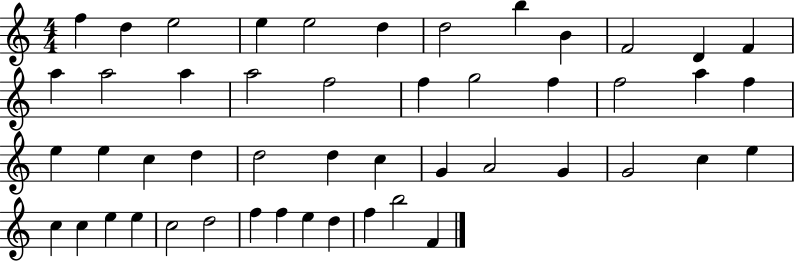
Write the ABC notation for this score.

X:1
T:
M:4/4
L:1/8
K:C
f2 d2 e4 | e2 e4 d2 | d4 b2 B2 | F4 D2 F2 |
a2 a4 a2 | a4 f4 | f2 g4 f2 | f4 a2 f2 |
e2 e2 c2 d2 | d4 d2 c2 | G2 A4 G2 | G4 c2 e2 |
c2 c2 e2 e2 | c4 d4 | f2 f2 e2 d2 | f2 b4 F2 |]